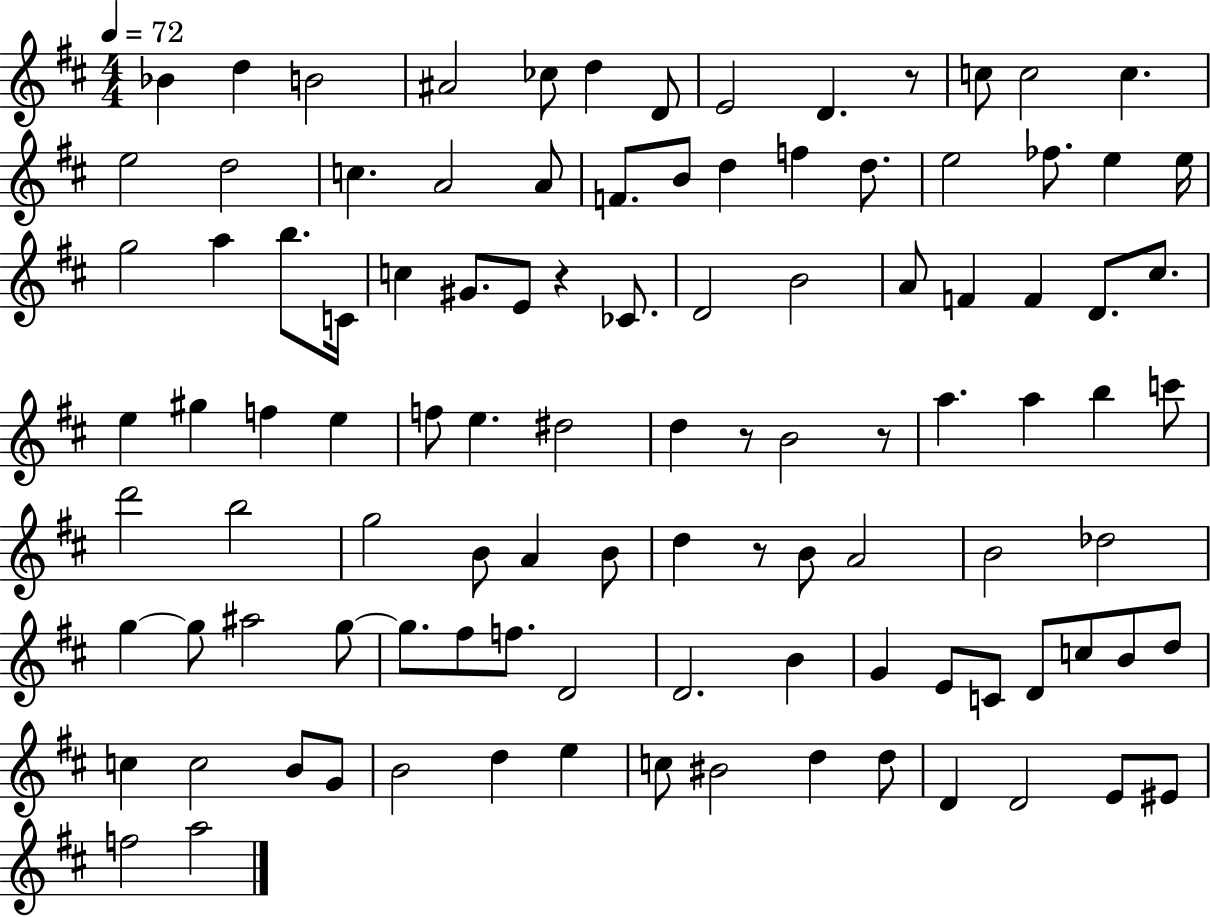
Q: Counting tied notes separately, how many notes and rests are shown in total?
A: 104